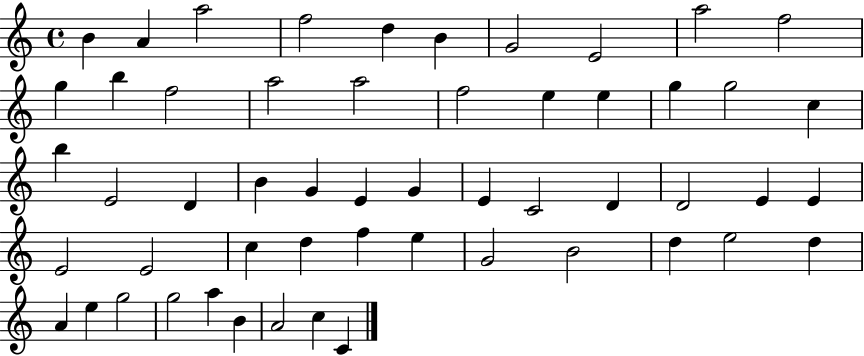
B4/q A4/q A5/h F5/h D5/q B4/q G4/h E4/h A5/h F5/h G5/q B5/q F5/h A5/h A5/h F5/h E5/q E5/q G5/q G5/h C5/q B5/q E4/h D4/q B4/q G4/q E4/q G4/q E4/q C4/h D4/q D4/h E4/q E4/q E4/h E4/h C5/q D5/q F5/q E5/q G4/h B4/h D5/q E5/h D5/q A4/q E5/q G5/h G5/h A5/q B4/q A4/h C5/q C4/q